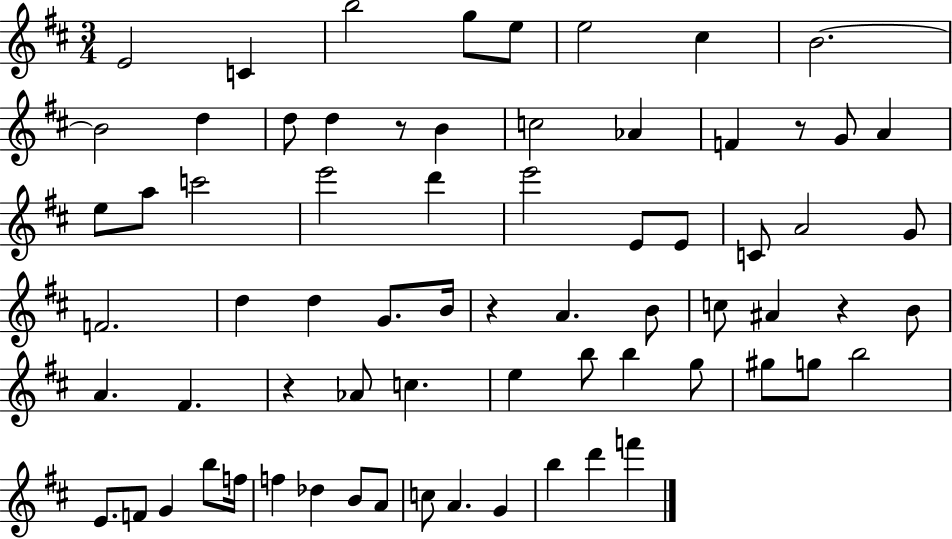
{
  \clef treble
  \numericTimeSignature
  \time 3/4
  \key d \major
  e'2 c'4 | b''2 g''8 e''8 | e''2 cis''4 | b'2.~ | \break b'2 d''4 | d''8 d''4 r8 b'4 | c''2 aes'4 | f'4 r8 g'8 a'4 | \break e''8 a''8 c'''2 | e'''2 d'''4 | e'''2 e'8 e'8 | c'8 a'2 g'8 | \break f'2. | d''4 d''4 g'8. b'16 | r4 a'4. b'8 | c''8 ais'4 r4 b'8 | \break a'4. fis'4. | r4 aes'8 c''4. | e''4 b''8 b''4 g''8 | gis''8 g''8 b''2 | \break e'8. f'8 g'4 b''8 f''16 | f''4 des''4 b'8 a'8 | c''8 a'4. g'4 | b''4 d'''4 f'''4 | \break \bar "|."
}